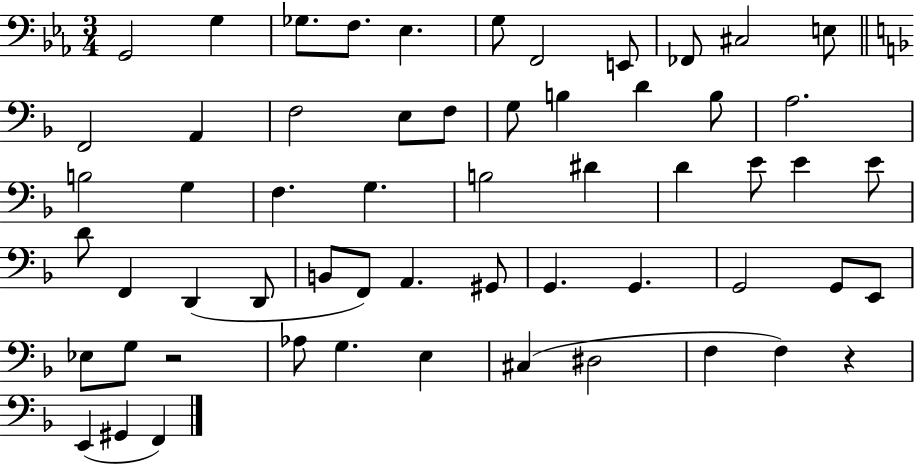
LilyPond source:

{
  \clef bass
  \numericTimeSignature
  \time 3/4
  \key ees \major
  g,2 g4 | ges8. f8. ees4. | g8 f,2 e,8 | fes,8 cis2 e8 | \break \bar "||" \break \key f \major f,2 a,4 | f2 e8 f8 | g8 b4 d'4 b8 | a2. | \break b2 g4 | f4. g4. | b2 dis'4 | d'4 e'8 e'4 e'8 | \break d'8 f,4 d,4( d,8 | b,8 f,8) a,4. gis,8 | g,4. g,4. | g,2 g,8 e,8 | \break ees8 g8 r2 | aes8 g4. e4 | cis4( dis2 | f4 f4) r4 | \break e,4( gis,4 f,4) | \bar "|."
}